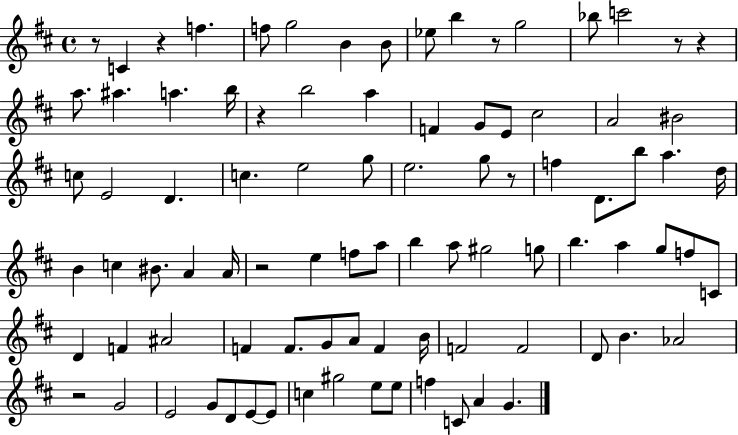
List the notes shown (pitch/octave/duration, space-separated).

R/e C4/q R/q F5/q. F5/e G5/h B4/q B4/e Eb5/e B5/q R/e G5/h Bb5/e C6/h R/e R/q A5/e. A#5/q. A5/q. B5/s R/q B5/h A5/q F4/q G4/e E4/e C#5/h A4/h B#4/h C5/e E4/h D4/q. C5/q. E5/h G5/e E5/h. G5/e R/e F5/q D4/e. B5/e A5/q. D5/s B4/q C5/q B#4/e. A4/q A4/s R/h E5/q F5/e A5/e B5/q A5/e G#5/h G5/e B5/q. A5/q G5/e F5/e C4/e D4/q F4/q A#4/h F4/q F4/e. G4/e A4/e F4/q B4/s F4/h F4/h D4/e B4/q. Ab4/h R/h G4/h E4/h G4/e D4/e E4/e E4/e C5/q G#5/h E5/e E5/e F5/q C4/e A4/q G4/q.